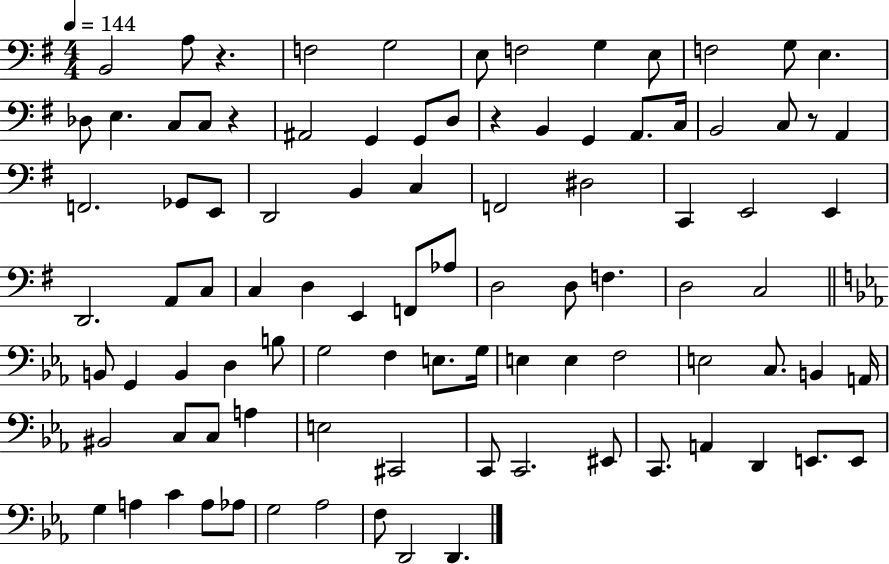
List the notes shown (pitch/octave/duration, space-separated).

B2/h A3/e R/q. F3/h G3/h E3/e F3/h G3/q E3/e F3/h G3/e E3/q. Db3/e E3/q. C3/e C3/e R/q A#2/h G2/q G2/e D3/e R/q B2/q G2/q A2/e. C3/s B2/h C3/e R/e A2/q F2/h. Gb2/e E2/e D2/h B2/q C3/q F2/h D#3/h C2/q E2/h E2/q D2/h. A2/e C3/e C3/q D3/q E2/q F2/e Ab3/e D3/h D3/e F3/q. D3/h C3/h B2/e G2/q B2/q D3/q B3/e G3/h F3/q E3/e. G3/s E3/q E3/q F3/h E3/h C3/e. B2/q A2/s B#2/h C3/e C3/e A3/q E3/h C#2/h C2/e C2/h. E#2/e C2/e. A2/q D2/q E2/e. E2/e G3/q A3/q C4/q A3/e Ab3/e G3/h Ab3/h F3/e D2/h D2/q.